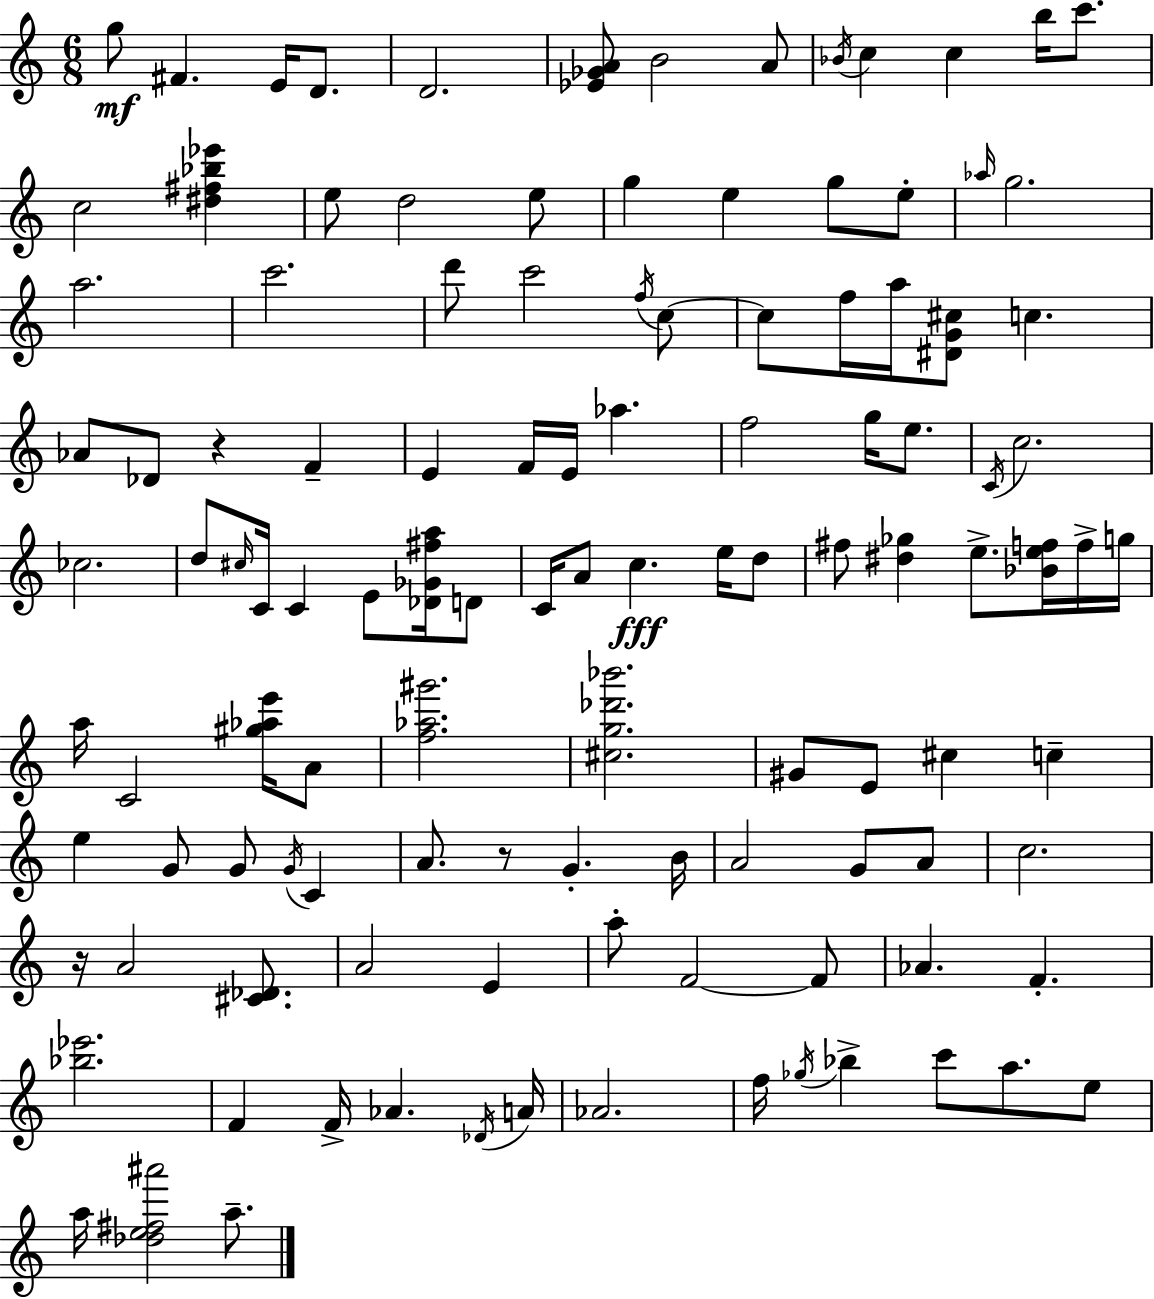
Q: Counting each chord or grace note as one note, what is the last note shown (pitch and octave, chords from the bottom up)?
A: A5